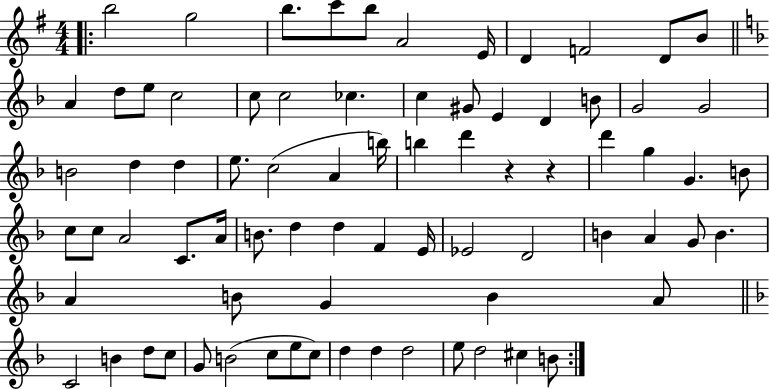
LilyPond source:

{
  \clef treble
  \numericTimeSignature
  \time 4/4
  \key g \major
  \repeat volta 2 { \bar ".|:" b''2 g''2 | b''8. c'''8 b''8 a'2 e'16 | d'4 f'2 d'8 b'8 | \bar "||" \break \key f \major a'4 d''8 e''8 c''2 | c''8 c''2 ces''4. | c''4 gis'8 e'4 d'4 b'8 | g'2 g'2 | \break b'2 d''4 d''4 | e''8. c''2( a'4 b''16) | b''4 d'''4 r4 r4 | d'''4 g''4 g'4. b'8 | \break c''8 c''8 a'2 c'8. a'16 | b'8. d''4 d''4 f'4 e'16 | ees'2 d'2 | b'4 a'4 g'8 b'4. | \break a'4 b'8 g'4 b'4 a'8 | \bar "||" \break \key f \major c'2 b'4 d''8 c''8 | g'8 b'2( c''8 e''8 c''8) | d''4 d''4 d''2 | e''8 d''2 cis''4 b'8 | \break }
}